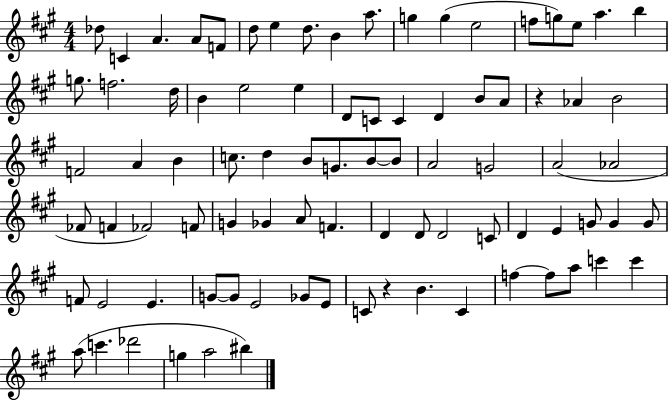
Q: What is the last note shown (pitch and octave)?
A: B#5